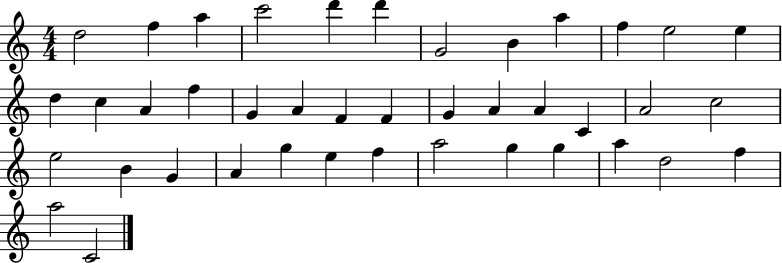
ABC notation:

X:1
T:
M:4/4
L:1/8
K:C
d4 f2 a2 | c'4 d'2 d'2 | G4 B2 a2 | f2 e4 e2 |
d2 c2 A2 f2 | G2 A2 F2 F2 | G2 A2 A2 C2 | A4 c4 |
e4 B2 G2 | A2 g2 e2 f2 | a4 g2 g2 | a2 d4 f2 |
a4 C4 |]